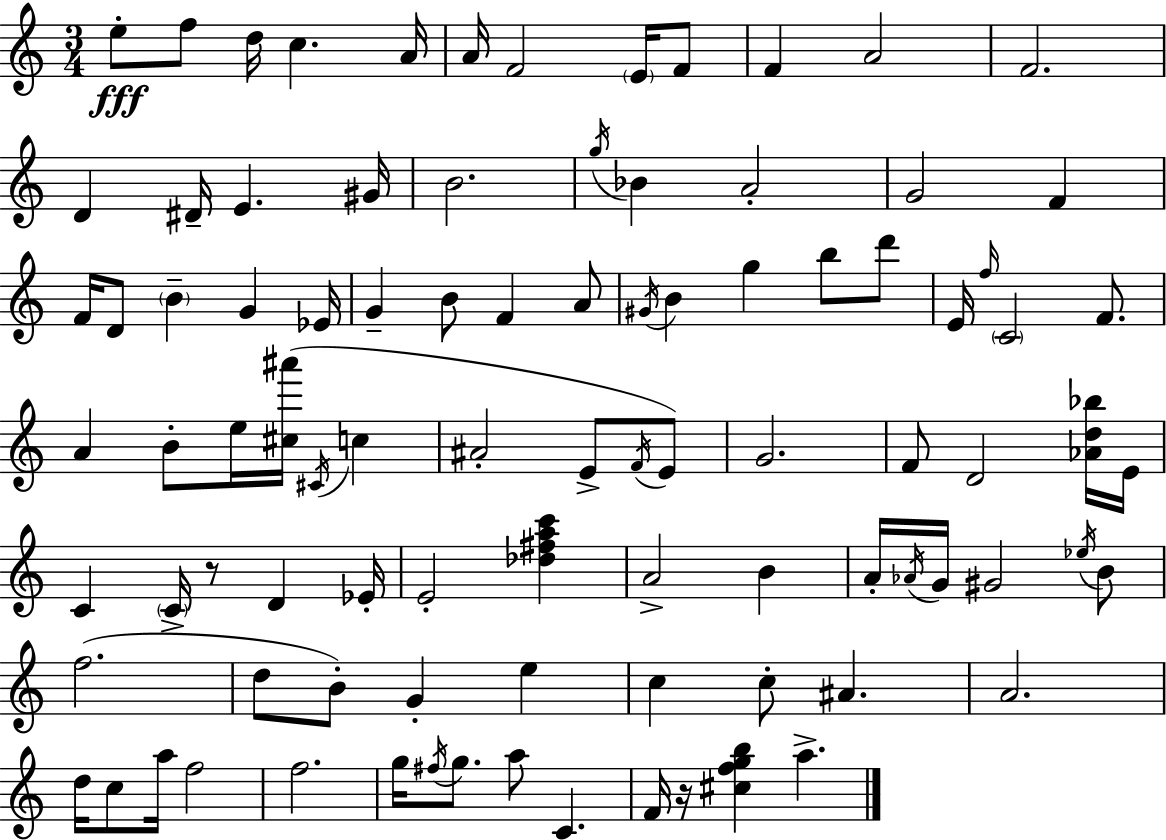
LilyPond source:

{
  \clef treble
  \numericTimeSignature
  \time 3/4
  \key c \major
  e''8-.\fff f''8 d''16 c''4. a'16 | a'16 f'2 \parenthesize e'16 f'8 | f'4 a'2 | f'2. | \break d'4 dis'16-- e'4. gis'16 | b'2. | \acciaccatura { g''16 } bes'4 a'2-. | g'2 f'4 | \break f'16 d'8 \parenthesize b'4-- g'4 ees'16 | g'4-- b'8 f'4 a'8 | \acciaccatura { gis'16 } b'4 g''4 b''8 d'''8 | e'16 \grace { f''16 } \parenthesize c'2 f'8. | \break a'4 b'8-. e''16 <cis'' ais'''>16( \acciaccatura { cis'16 } c''4 | ais'2-. e'8-> \acciaccatura { f'16 }) e'8 | g'2. | f'8 d'2 <aes' d'' bes''>16 e'16 | \break c'4 \parenthesize c'16-> r8 d'4 ees'16-. | e'2-. <des'' fis'' a'' c'''>4 | a'2-> b'4 | a'16-. \acciaccatura { aes'16 } g'16 gis'2 \acciaccatura { ees''16 } b'8 | \break f''2.( | d''8 b'8-.) g'4-. e''4 | c''4 c''8-. ais'4. | a'2. | \break d''16 c''8 a''16 f''2 | f''2. | g''16 \acciaccatura { fis''16 } g''8. a''8 c'4. | f'16 r16 <cis'' f'' g'' b''>4 a''4.-> | \break \bar "|."
}